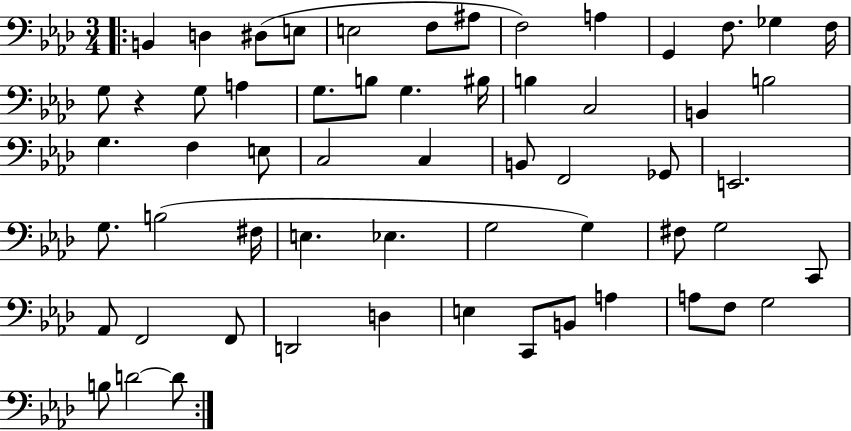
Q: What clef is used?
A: bass